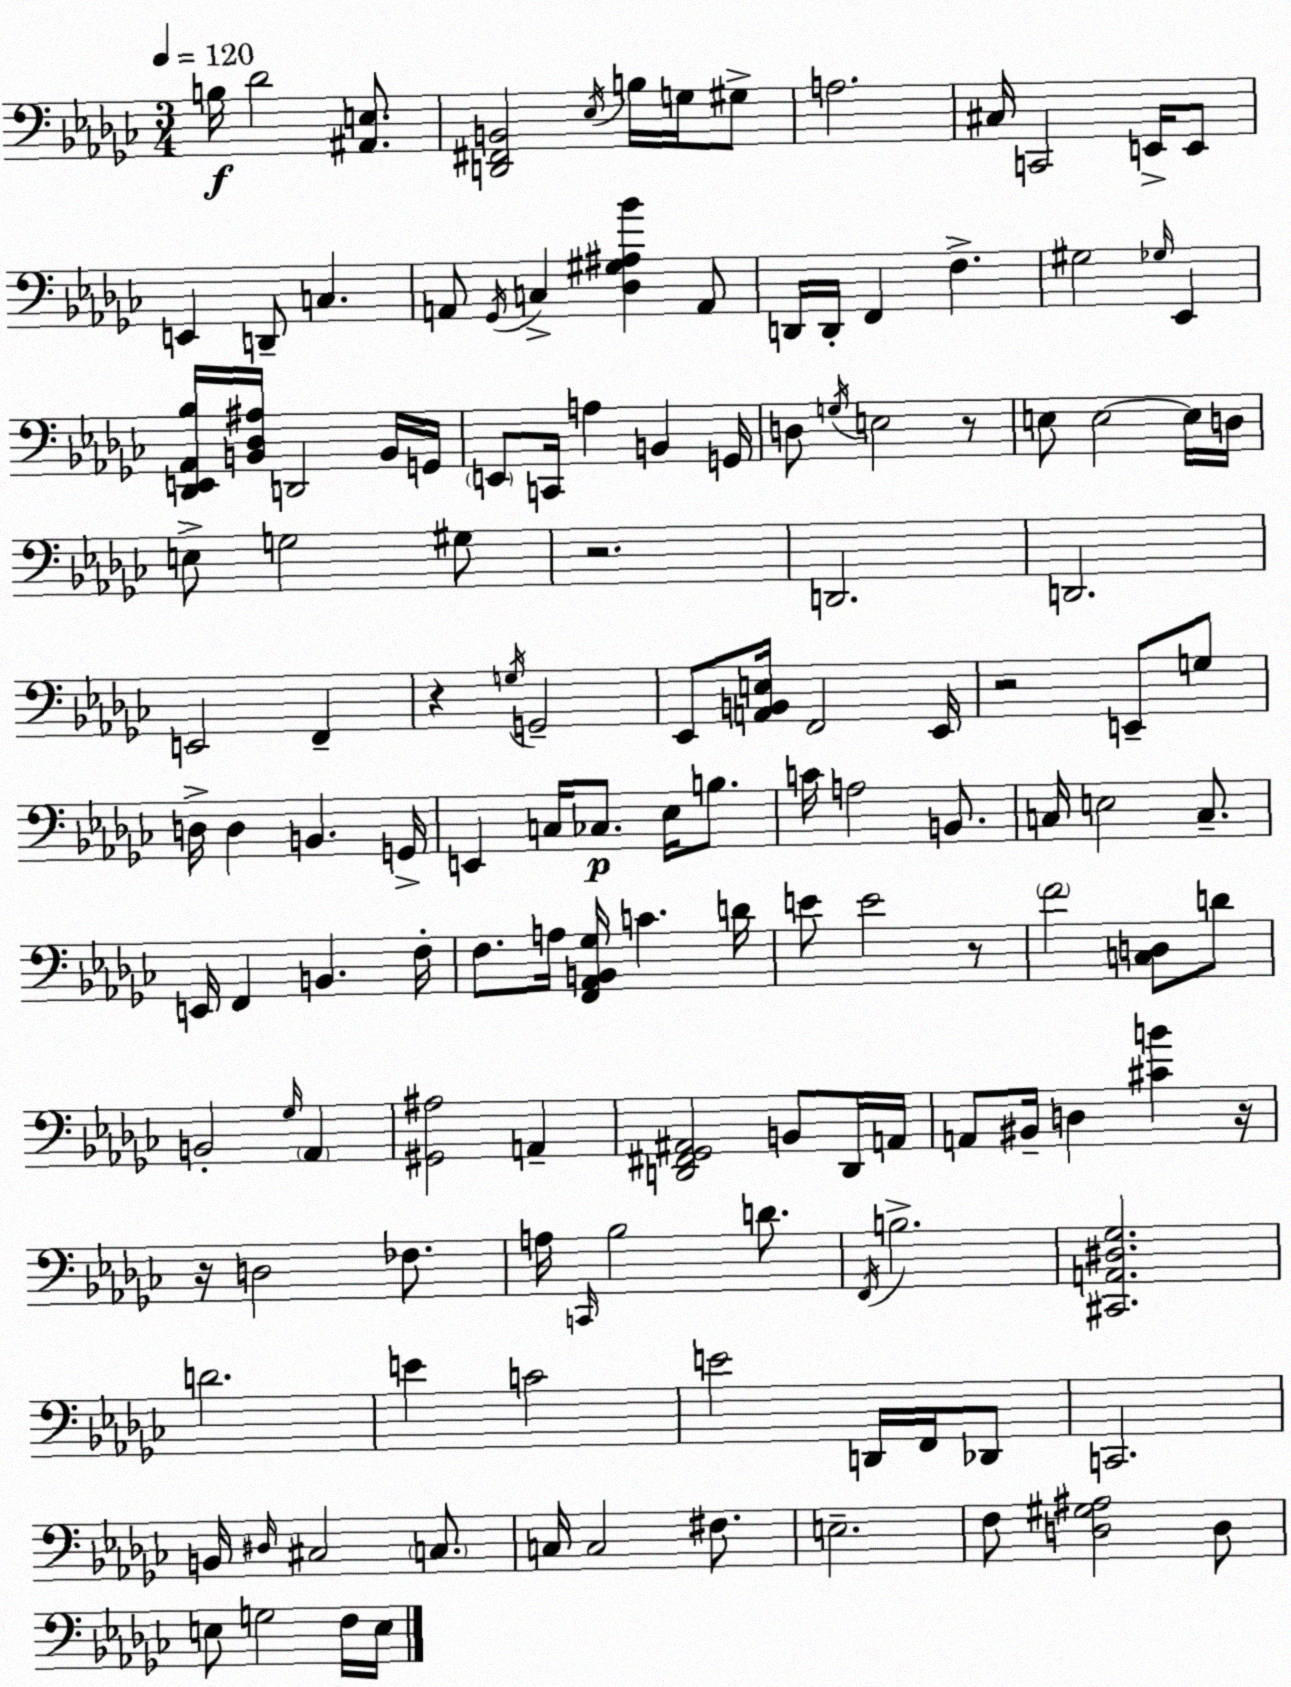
X:1
T:
M:3/4
L:1/8
Q:1/4=120
K:Ebm clef=bass
!f!=B,/2 D4 [^A,,=E,]3/2 | [=D,,^F,,=B,,]4 {/E,/2} =B,/2 =G,/2 !accent!^G, | =A,6 | ^C,/2 =C,,4 !accent!=E,,/2 =E,, |
=E,,2 !tenuto!=D,, =C,3 | =A,, {/G,,/2} !accent!=C,2 [D,^G,^A,B]2 =A,, | =D,,/2 .=D,,/2 F,,2 !accent!F,3 | ^G,4 {_G,/2} E,,2 |
[D,,=E,,A,,B,]/2 [=B,,D,^A,]/2 =D,,4 =B,,/2 =G,,/2 | =E,, =C,,/2 =A,2 =B,,2 =G,,/2 | =D, {/=G,/2} =E,4 z | =E, =E,4- =E,/2 =D,/2 |
!accent!=E, =G,4 ^G, | z6 | =D,,6 | =D,,6 |
=E,,4 !tenuto!F,,2 | z2 {/=G,/2} !tenuto!=G,,4 | E,, [=A,,=B,,=E,]/2 F,,4 _E,,/2 | z4 !tenuto!=E,, =G, |
!accent!=D,/2 =D,2 =B,,3 !accent!=G,,/2 | =E,,2 =C,/2 !p!_C,3/2 _E,/2 =B,3/2 | =C/2 =A,4 =B,,3/2 | =C,/2 =E,4 !tenuto!=C,3/2 |
=E,,/2 F,,2 =B,,3 .F,/2 | F,3/2 =A,/2 [F,,_A,,=B,,G,]/2 =C3 =D/2 | =E =E4 z | F4 [=C,=D,] =D |
.=B,,4 {G,/2} A,,2 | [^G,,^A,]4 !tenuto!=A,,2 | [=D,,^F,,G,,^A,,]4 =B,, =D,,/2 =A,,/2 | =A,, !tenuto!^B,,/2 =D,2 [^C=B]2 z/2 |
z/2 =D,4 _F,3/2 | =A,/2 {=C,,/2} B,4 =D3/2 | {/F,,/2} !accent!=B,6 | [^C,,=A,,^D,G,]6 |
=D6 | =E2 =C4 | =E4 =D,,/2 F,,/2 _D,, | =C,,6 |
=B,,/2 {^D,/2} ^C,4 =C,3/2 | =C,/2 =C,4 ^F,3/2 | !tenuto!=E,6 | F, [=D,^G,^A,]4 =D, |
=E, =G,4 F,/2 =E,/2 |]